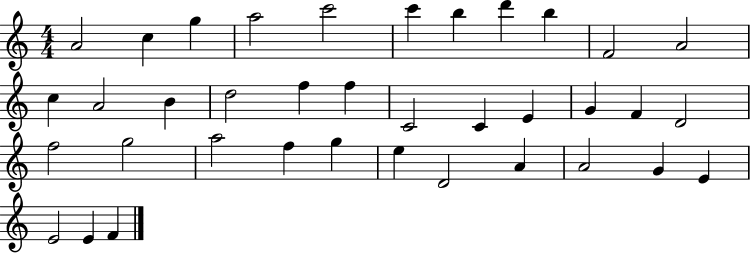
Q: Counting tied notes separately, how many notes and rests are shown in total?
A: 37